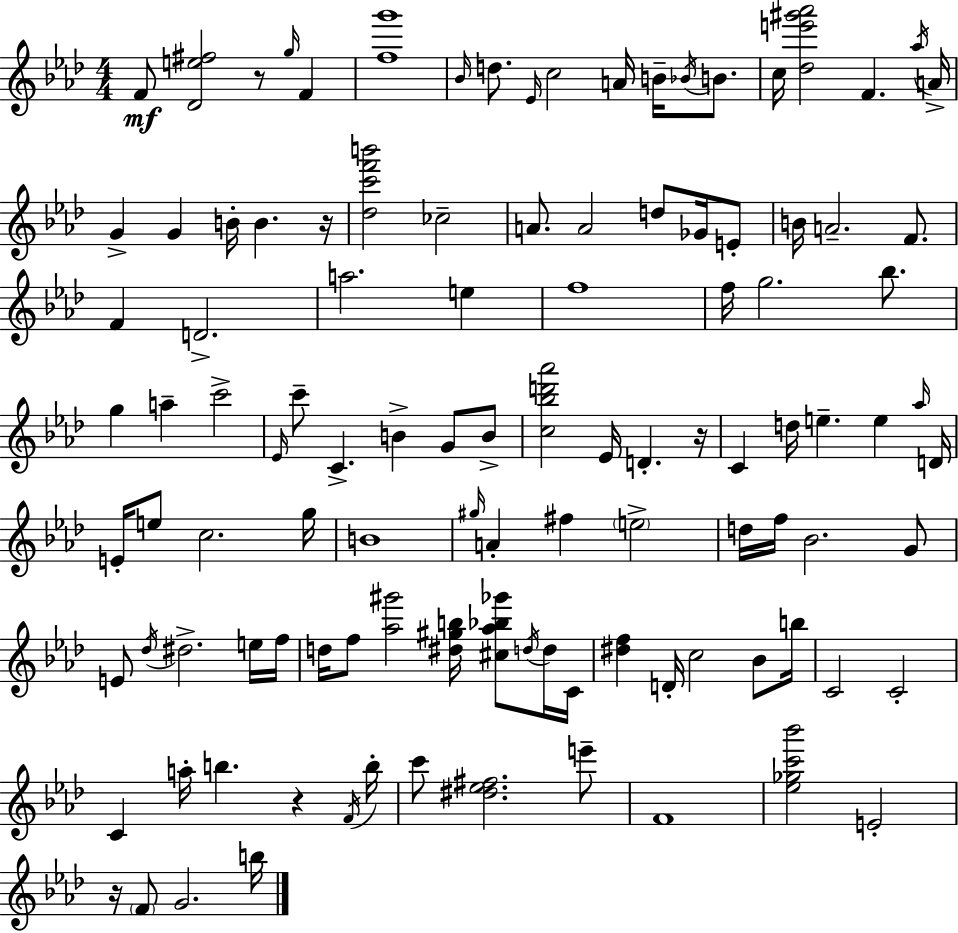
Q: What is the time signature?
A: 4/4